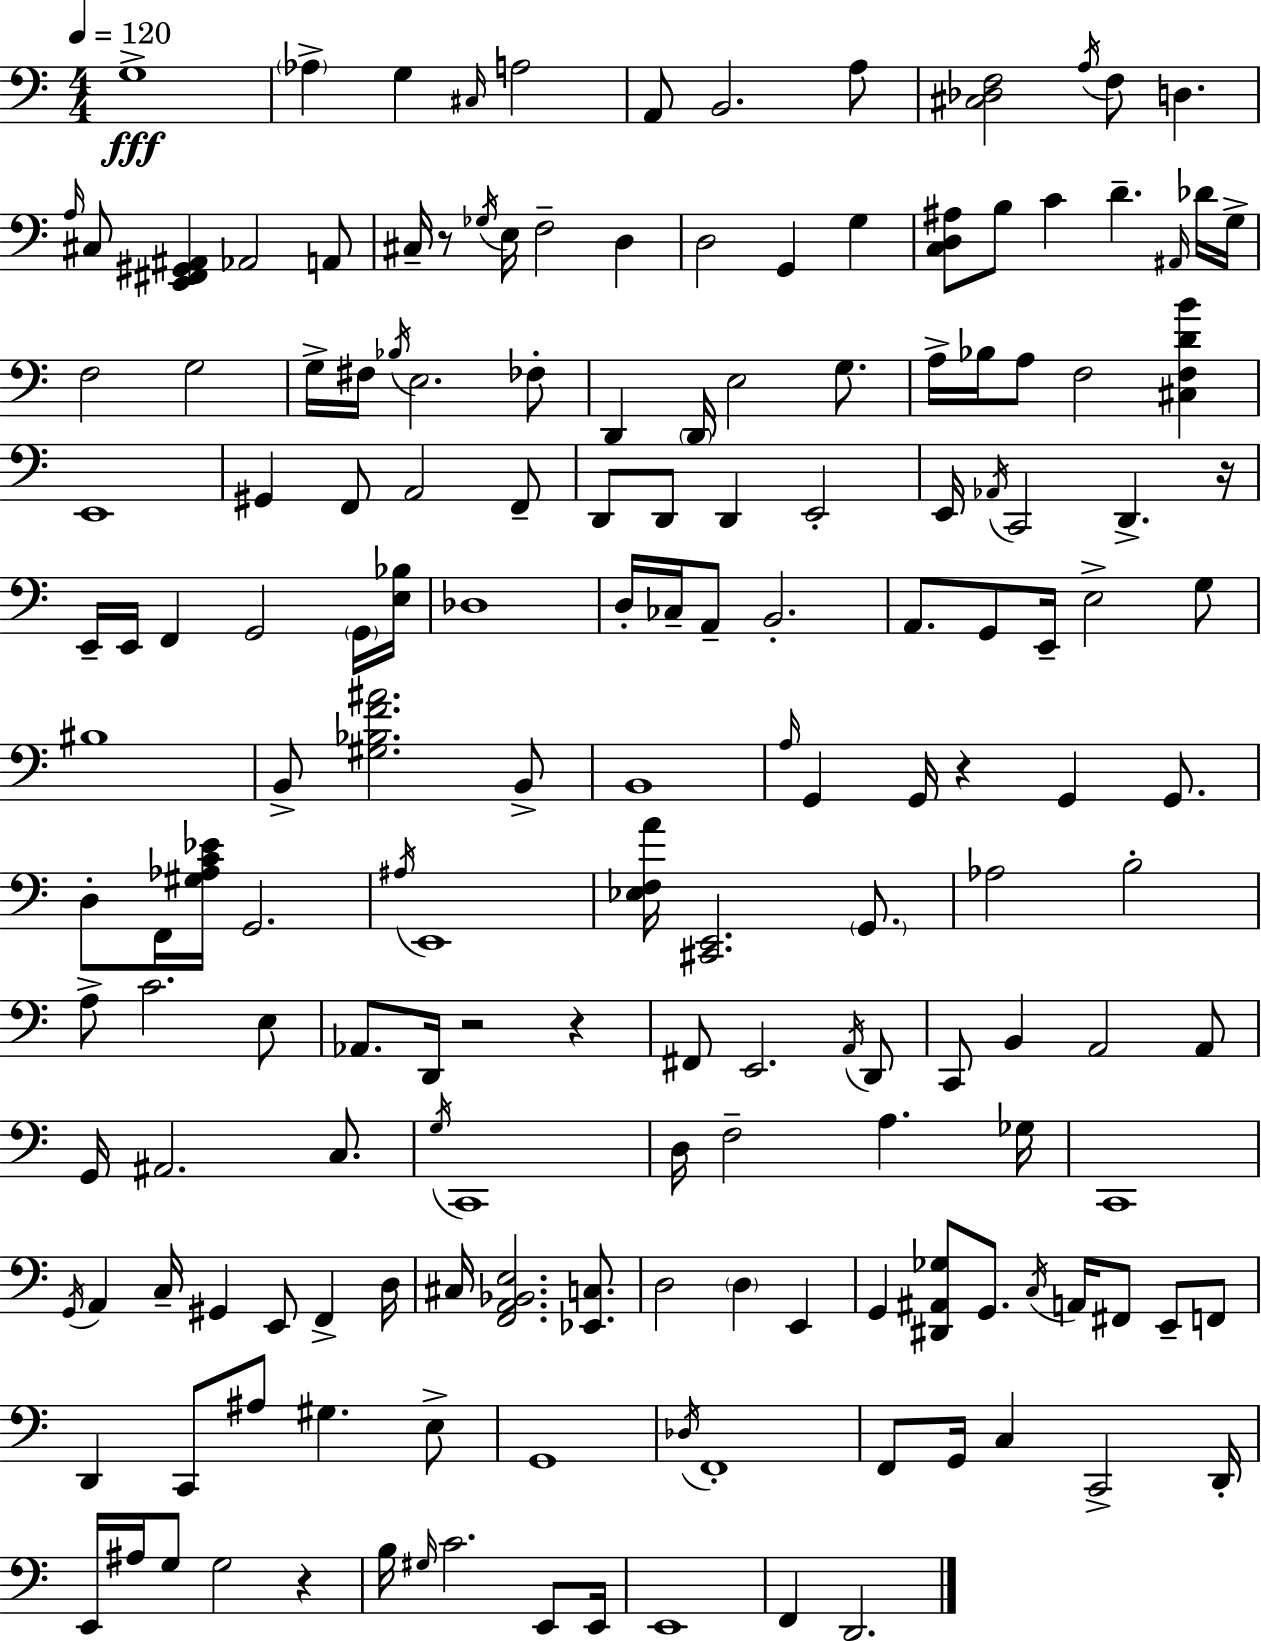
{
  \clef bass
  \numericTimeSignature
  \time 4/4
  \key a \minor
  \tempo 4 = 120
  g1->\fff | \parenthesize aes4-> g4 \grace { cis16 } a2 | a,8 b,2. a8 | <cis des f>2 \acciaccatura { a16 } f8 d4. | \break \grace { a16 } cis8 <e, fis, gis, ais,>4 aes,2 a,8 | cis16-- r8 \acciaccatura { ges16 } e16 f2-- d4 | d2 g,4 g4 | <c d ais>8 b8 c'4 d'4.-- \grace { ais,16 } des'16 g16-> | \break f2 g2 | g16-> fis16 \acciaccatura { bes16 } e2. fes8-. | d,4 \parenthesize d,16 e2 g8. | a16-> bes16 a8 f2 <cis f d' b'>4 | \break e,1 | gis,4 f,8 a,2 f,8-- | d,8 d,8 d,4 e,2-. | e,16 \acciaccatura { aes,16 } c,2 d,4.-> r16 | \break e,16-- e,16 f,4 g,2 \parenthesize g,16 <e bes>16 | des1 | d16-. ces16-- a,8-- b,2.-. | a,8. g,8 e,16-- e2-> g8 | \break bis1 | b,8-> <gis bes f' ais'>2. b,8-> | b,1 | \grace { a16 } g,4 g,16 r4 g,4 g,8. | \break d8-. f,16 <gis aes c' ees'>16 g,2. | \acciaccatura { ais16 } e,1 | <ees f a'>16 <cis, e,>2. \parenthesize g,8. | aes2 b2-. | \break a8-> c'2. e8 | aes,8. d,16 r2 r4 | fis,8 e,2. \acciaccatura { a,16 } d,8 | c,8 b,4 a,2 a,8 | \break g,16 ais,2. c8. | \acciaccatura { g16 } c,1 | d16 f2-- a4. ges16 | c,1 | \break \acciaccatura { g,16 } a,4 c16-- gis,4 e,8 f,4-> d16 | cis16 <f, a, bes, e>2. <ees, c>8. | d2 \parenthesize d4 e,4 | g,4 <dis, ais, ges>8 g,8. \acciaccatura { c16 } a,16 fis,8 e,8-- f,8 | \break d,4 c,8 ais8 gis4. e8-> | g,1 | \acciaccatura { des16 } f,1-. | f,8 g,16 c4 c,2-> d,16-. | \break e,16 ais16 g8 g2 r4 | b16 \grace { gis16 } c'2. e,8 e,16 | e,1 | f,4 d,2. | \break \bar "|."
}